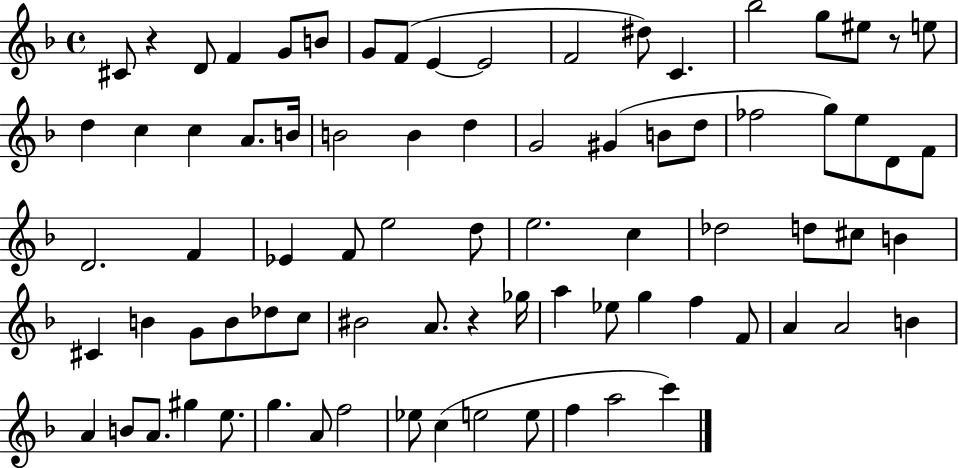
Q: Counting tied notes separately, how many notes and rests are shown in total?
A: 80